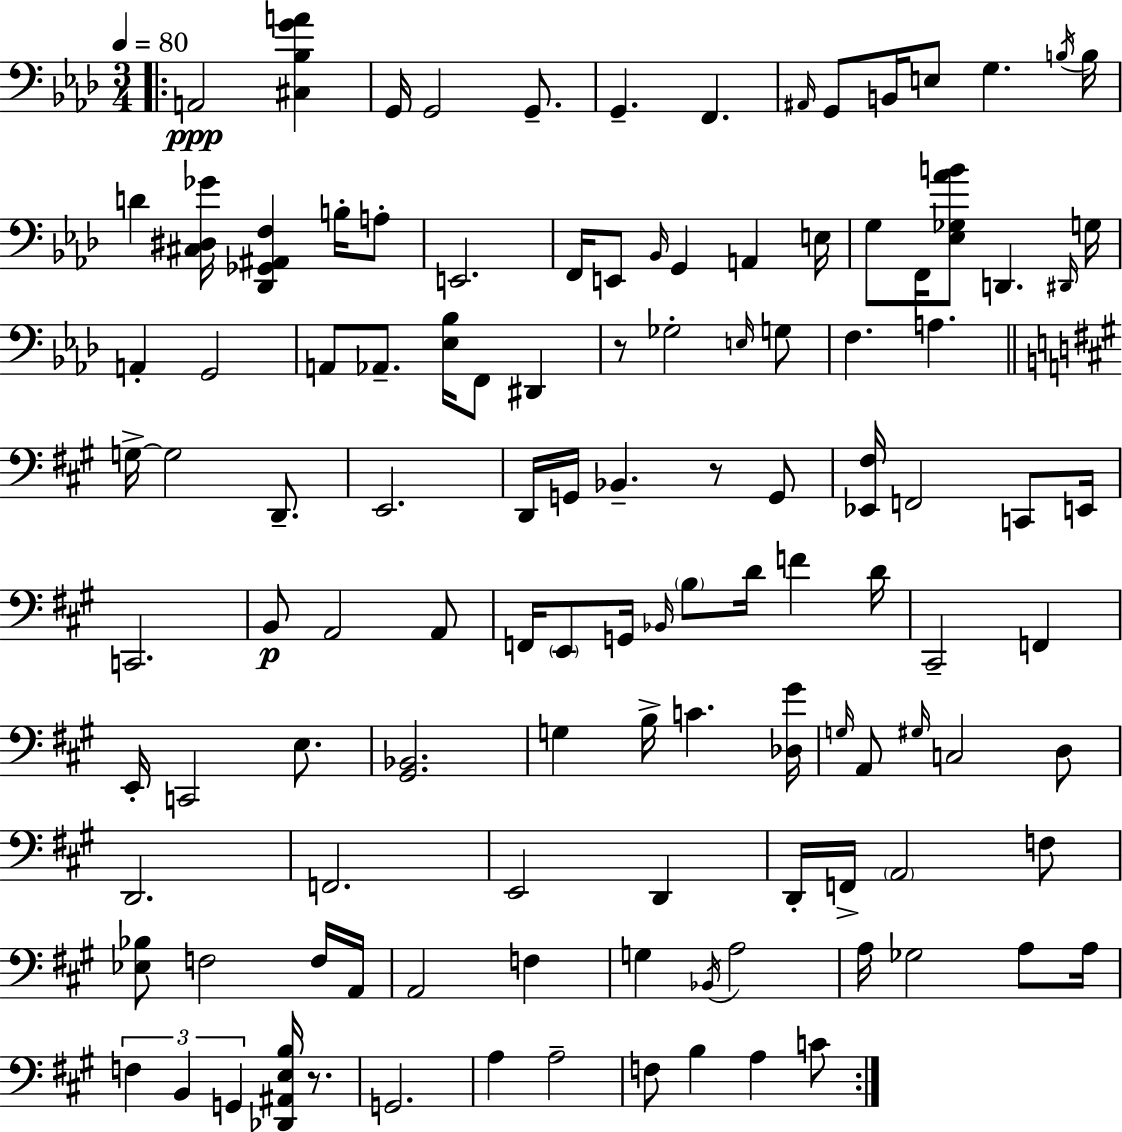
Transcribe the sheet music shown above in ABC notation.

X:1
T:
M:3/4
L:1/8
Q:1/4=80
K:Fm clef=bass
|: !ppp!=A,,4 [^C,B,G=A]2 | G,,/2 G,,4 !tenuto!G,,3/2 | !tenuto!G,,3 F,,3 | {^A,,/2} G,, =B,,/2 =E, G,3 {/=B,/2} =B,/2 |
=D2 [^C,^D,_G]/2 [_D,,_G,,^A,,F,]2 .=B,/2 .=A, | =E,,6 | F,,/2 =E,, {B,,/2} G,,2 =A,,2 =E,/2 | G, F,,/2 [E,_G,A=B] =D,,3 {^D,,/2} =G,/2 |
.=A,,2 G,,4 | =A,, !tenuto!_A,,3/2 [E,B,]/2 F,, ^D,,2 | z ._G,4 {=E,/2} =G, | F,3 =A,3 ||
K:A clef=bass
!accent!=G,/2- =G,4 !tenuto!D,,3/2 | E,,6 | D,,/2 =G,,/2 !tenuto!_B,,3 z =G,, | [_E,,F,]/2 =F,,4 =C,, =E,,/2 |
=C,,6 | !p!B,, A,,4 A,, | =F,,/2 E,, =G,,/2 {_B,,/2} =B, D/2 =F2 D/2 | !tenuto!C,,4 =F,,2 |
.E,,/2 =C,,4 E,3/2 | [G,,_B,,]6 | =G,2 !accent!B,/2 =C3 [_D,^G]/2 | {=G,/2} A,, {^G,/2} =C,4 D, |
D,,6 | =F,,6 | E,,4 D,,2 | .D,,/2 !accent!=F,,/2 A,,4 =F, |
[_E,_B,] =F,4 =F,/2 A,,/2 | A,,4 =F,2 | =G,2 {/_B,,/2} A,4 | A,/2 _G,4 A, A,/2 |
(3=F,2 B,,2 =G,,2 [_D,,^A,,E,B,]/2 z3/2 | =G,,6 | A,2 !tenuto!A,4 | =F, B,2 A,2 =C :|